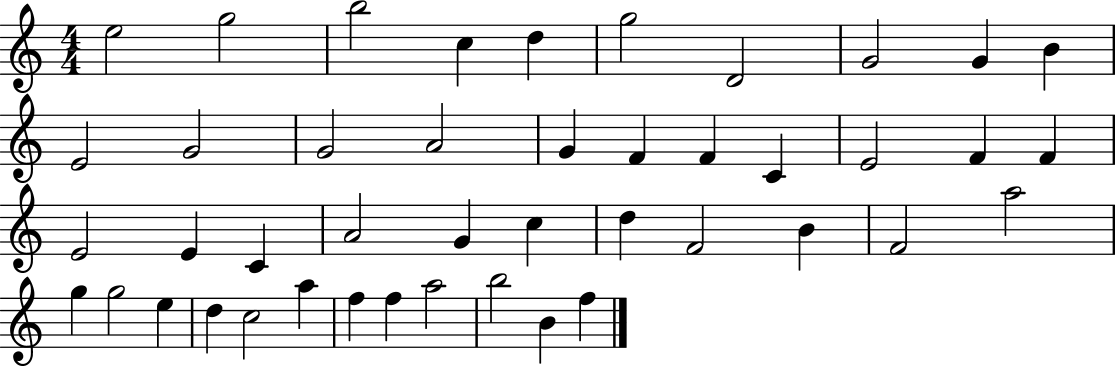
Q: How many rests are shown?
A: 0